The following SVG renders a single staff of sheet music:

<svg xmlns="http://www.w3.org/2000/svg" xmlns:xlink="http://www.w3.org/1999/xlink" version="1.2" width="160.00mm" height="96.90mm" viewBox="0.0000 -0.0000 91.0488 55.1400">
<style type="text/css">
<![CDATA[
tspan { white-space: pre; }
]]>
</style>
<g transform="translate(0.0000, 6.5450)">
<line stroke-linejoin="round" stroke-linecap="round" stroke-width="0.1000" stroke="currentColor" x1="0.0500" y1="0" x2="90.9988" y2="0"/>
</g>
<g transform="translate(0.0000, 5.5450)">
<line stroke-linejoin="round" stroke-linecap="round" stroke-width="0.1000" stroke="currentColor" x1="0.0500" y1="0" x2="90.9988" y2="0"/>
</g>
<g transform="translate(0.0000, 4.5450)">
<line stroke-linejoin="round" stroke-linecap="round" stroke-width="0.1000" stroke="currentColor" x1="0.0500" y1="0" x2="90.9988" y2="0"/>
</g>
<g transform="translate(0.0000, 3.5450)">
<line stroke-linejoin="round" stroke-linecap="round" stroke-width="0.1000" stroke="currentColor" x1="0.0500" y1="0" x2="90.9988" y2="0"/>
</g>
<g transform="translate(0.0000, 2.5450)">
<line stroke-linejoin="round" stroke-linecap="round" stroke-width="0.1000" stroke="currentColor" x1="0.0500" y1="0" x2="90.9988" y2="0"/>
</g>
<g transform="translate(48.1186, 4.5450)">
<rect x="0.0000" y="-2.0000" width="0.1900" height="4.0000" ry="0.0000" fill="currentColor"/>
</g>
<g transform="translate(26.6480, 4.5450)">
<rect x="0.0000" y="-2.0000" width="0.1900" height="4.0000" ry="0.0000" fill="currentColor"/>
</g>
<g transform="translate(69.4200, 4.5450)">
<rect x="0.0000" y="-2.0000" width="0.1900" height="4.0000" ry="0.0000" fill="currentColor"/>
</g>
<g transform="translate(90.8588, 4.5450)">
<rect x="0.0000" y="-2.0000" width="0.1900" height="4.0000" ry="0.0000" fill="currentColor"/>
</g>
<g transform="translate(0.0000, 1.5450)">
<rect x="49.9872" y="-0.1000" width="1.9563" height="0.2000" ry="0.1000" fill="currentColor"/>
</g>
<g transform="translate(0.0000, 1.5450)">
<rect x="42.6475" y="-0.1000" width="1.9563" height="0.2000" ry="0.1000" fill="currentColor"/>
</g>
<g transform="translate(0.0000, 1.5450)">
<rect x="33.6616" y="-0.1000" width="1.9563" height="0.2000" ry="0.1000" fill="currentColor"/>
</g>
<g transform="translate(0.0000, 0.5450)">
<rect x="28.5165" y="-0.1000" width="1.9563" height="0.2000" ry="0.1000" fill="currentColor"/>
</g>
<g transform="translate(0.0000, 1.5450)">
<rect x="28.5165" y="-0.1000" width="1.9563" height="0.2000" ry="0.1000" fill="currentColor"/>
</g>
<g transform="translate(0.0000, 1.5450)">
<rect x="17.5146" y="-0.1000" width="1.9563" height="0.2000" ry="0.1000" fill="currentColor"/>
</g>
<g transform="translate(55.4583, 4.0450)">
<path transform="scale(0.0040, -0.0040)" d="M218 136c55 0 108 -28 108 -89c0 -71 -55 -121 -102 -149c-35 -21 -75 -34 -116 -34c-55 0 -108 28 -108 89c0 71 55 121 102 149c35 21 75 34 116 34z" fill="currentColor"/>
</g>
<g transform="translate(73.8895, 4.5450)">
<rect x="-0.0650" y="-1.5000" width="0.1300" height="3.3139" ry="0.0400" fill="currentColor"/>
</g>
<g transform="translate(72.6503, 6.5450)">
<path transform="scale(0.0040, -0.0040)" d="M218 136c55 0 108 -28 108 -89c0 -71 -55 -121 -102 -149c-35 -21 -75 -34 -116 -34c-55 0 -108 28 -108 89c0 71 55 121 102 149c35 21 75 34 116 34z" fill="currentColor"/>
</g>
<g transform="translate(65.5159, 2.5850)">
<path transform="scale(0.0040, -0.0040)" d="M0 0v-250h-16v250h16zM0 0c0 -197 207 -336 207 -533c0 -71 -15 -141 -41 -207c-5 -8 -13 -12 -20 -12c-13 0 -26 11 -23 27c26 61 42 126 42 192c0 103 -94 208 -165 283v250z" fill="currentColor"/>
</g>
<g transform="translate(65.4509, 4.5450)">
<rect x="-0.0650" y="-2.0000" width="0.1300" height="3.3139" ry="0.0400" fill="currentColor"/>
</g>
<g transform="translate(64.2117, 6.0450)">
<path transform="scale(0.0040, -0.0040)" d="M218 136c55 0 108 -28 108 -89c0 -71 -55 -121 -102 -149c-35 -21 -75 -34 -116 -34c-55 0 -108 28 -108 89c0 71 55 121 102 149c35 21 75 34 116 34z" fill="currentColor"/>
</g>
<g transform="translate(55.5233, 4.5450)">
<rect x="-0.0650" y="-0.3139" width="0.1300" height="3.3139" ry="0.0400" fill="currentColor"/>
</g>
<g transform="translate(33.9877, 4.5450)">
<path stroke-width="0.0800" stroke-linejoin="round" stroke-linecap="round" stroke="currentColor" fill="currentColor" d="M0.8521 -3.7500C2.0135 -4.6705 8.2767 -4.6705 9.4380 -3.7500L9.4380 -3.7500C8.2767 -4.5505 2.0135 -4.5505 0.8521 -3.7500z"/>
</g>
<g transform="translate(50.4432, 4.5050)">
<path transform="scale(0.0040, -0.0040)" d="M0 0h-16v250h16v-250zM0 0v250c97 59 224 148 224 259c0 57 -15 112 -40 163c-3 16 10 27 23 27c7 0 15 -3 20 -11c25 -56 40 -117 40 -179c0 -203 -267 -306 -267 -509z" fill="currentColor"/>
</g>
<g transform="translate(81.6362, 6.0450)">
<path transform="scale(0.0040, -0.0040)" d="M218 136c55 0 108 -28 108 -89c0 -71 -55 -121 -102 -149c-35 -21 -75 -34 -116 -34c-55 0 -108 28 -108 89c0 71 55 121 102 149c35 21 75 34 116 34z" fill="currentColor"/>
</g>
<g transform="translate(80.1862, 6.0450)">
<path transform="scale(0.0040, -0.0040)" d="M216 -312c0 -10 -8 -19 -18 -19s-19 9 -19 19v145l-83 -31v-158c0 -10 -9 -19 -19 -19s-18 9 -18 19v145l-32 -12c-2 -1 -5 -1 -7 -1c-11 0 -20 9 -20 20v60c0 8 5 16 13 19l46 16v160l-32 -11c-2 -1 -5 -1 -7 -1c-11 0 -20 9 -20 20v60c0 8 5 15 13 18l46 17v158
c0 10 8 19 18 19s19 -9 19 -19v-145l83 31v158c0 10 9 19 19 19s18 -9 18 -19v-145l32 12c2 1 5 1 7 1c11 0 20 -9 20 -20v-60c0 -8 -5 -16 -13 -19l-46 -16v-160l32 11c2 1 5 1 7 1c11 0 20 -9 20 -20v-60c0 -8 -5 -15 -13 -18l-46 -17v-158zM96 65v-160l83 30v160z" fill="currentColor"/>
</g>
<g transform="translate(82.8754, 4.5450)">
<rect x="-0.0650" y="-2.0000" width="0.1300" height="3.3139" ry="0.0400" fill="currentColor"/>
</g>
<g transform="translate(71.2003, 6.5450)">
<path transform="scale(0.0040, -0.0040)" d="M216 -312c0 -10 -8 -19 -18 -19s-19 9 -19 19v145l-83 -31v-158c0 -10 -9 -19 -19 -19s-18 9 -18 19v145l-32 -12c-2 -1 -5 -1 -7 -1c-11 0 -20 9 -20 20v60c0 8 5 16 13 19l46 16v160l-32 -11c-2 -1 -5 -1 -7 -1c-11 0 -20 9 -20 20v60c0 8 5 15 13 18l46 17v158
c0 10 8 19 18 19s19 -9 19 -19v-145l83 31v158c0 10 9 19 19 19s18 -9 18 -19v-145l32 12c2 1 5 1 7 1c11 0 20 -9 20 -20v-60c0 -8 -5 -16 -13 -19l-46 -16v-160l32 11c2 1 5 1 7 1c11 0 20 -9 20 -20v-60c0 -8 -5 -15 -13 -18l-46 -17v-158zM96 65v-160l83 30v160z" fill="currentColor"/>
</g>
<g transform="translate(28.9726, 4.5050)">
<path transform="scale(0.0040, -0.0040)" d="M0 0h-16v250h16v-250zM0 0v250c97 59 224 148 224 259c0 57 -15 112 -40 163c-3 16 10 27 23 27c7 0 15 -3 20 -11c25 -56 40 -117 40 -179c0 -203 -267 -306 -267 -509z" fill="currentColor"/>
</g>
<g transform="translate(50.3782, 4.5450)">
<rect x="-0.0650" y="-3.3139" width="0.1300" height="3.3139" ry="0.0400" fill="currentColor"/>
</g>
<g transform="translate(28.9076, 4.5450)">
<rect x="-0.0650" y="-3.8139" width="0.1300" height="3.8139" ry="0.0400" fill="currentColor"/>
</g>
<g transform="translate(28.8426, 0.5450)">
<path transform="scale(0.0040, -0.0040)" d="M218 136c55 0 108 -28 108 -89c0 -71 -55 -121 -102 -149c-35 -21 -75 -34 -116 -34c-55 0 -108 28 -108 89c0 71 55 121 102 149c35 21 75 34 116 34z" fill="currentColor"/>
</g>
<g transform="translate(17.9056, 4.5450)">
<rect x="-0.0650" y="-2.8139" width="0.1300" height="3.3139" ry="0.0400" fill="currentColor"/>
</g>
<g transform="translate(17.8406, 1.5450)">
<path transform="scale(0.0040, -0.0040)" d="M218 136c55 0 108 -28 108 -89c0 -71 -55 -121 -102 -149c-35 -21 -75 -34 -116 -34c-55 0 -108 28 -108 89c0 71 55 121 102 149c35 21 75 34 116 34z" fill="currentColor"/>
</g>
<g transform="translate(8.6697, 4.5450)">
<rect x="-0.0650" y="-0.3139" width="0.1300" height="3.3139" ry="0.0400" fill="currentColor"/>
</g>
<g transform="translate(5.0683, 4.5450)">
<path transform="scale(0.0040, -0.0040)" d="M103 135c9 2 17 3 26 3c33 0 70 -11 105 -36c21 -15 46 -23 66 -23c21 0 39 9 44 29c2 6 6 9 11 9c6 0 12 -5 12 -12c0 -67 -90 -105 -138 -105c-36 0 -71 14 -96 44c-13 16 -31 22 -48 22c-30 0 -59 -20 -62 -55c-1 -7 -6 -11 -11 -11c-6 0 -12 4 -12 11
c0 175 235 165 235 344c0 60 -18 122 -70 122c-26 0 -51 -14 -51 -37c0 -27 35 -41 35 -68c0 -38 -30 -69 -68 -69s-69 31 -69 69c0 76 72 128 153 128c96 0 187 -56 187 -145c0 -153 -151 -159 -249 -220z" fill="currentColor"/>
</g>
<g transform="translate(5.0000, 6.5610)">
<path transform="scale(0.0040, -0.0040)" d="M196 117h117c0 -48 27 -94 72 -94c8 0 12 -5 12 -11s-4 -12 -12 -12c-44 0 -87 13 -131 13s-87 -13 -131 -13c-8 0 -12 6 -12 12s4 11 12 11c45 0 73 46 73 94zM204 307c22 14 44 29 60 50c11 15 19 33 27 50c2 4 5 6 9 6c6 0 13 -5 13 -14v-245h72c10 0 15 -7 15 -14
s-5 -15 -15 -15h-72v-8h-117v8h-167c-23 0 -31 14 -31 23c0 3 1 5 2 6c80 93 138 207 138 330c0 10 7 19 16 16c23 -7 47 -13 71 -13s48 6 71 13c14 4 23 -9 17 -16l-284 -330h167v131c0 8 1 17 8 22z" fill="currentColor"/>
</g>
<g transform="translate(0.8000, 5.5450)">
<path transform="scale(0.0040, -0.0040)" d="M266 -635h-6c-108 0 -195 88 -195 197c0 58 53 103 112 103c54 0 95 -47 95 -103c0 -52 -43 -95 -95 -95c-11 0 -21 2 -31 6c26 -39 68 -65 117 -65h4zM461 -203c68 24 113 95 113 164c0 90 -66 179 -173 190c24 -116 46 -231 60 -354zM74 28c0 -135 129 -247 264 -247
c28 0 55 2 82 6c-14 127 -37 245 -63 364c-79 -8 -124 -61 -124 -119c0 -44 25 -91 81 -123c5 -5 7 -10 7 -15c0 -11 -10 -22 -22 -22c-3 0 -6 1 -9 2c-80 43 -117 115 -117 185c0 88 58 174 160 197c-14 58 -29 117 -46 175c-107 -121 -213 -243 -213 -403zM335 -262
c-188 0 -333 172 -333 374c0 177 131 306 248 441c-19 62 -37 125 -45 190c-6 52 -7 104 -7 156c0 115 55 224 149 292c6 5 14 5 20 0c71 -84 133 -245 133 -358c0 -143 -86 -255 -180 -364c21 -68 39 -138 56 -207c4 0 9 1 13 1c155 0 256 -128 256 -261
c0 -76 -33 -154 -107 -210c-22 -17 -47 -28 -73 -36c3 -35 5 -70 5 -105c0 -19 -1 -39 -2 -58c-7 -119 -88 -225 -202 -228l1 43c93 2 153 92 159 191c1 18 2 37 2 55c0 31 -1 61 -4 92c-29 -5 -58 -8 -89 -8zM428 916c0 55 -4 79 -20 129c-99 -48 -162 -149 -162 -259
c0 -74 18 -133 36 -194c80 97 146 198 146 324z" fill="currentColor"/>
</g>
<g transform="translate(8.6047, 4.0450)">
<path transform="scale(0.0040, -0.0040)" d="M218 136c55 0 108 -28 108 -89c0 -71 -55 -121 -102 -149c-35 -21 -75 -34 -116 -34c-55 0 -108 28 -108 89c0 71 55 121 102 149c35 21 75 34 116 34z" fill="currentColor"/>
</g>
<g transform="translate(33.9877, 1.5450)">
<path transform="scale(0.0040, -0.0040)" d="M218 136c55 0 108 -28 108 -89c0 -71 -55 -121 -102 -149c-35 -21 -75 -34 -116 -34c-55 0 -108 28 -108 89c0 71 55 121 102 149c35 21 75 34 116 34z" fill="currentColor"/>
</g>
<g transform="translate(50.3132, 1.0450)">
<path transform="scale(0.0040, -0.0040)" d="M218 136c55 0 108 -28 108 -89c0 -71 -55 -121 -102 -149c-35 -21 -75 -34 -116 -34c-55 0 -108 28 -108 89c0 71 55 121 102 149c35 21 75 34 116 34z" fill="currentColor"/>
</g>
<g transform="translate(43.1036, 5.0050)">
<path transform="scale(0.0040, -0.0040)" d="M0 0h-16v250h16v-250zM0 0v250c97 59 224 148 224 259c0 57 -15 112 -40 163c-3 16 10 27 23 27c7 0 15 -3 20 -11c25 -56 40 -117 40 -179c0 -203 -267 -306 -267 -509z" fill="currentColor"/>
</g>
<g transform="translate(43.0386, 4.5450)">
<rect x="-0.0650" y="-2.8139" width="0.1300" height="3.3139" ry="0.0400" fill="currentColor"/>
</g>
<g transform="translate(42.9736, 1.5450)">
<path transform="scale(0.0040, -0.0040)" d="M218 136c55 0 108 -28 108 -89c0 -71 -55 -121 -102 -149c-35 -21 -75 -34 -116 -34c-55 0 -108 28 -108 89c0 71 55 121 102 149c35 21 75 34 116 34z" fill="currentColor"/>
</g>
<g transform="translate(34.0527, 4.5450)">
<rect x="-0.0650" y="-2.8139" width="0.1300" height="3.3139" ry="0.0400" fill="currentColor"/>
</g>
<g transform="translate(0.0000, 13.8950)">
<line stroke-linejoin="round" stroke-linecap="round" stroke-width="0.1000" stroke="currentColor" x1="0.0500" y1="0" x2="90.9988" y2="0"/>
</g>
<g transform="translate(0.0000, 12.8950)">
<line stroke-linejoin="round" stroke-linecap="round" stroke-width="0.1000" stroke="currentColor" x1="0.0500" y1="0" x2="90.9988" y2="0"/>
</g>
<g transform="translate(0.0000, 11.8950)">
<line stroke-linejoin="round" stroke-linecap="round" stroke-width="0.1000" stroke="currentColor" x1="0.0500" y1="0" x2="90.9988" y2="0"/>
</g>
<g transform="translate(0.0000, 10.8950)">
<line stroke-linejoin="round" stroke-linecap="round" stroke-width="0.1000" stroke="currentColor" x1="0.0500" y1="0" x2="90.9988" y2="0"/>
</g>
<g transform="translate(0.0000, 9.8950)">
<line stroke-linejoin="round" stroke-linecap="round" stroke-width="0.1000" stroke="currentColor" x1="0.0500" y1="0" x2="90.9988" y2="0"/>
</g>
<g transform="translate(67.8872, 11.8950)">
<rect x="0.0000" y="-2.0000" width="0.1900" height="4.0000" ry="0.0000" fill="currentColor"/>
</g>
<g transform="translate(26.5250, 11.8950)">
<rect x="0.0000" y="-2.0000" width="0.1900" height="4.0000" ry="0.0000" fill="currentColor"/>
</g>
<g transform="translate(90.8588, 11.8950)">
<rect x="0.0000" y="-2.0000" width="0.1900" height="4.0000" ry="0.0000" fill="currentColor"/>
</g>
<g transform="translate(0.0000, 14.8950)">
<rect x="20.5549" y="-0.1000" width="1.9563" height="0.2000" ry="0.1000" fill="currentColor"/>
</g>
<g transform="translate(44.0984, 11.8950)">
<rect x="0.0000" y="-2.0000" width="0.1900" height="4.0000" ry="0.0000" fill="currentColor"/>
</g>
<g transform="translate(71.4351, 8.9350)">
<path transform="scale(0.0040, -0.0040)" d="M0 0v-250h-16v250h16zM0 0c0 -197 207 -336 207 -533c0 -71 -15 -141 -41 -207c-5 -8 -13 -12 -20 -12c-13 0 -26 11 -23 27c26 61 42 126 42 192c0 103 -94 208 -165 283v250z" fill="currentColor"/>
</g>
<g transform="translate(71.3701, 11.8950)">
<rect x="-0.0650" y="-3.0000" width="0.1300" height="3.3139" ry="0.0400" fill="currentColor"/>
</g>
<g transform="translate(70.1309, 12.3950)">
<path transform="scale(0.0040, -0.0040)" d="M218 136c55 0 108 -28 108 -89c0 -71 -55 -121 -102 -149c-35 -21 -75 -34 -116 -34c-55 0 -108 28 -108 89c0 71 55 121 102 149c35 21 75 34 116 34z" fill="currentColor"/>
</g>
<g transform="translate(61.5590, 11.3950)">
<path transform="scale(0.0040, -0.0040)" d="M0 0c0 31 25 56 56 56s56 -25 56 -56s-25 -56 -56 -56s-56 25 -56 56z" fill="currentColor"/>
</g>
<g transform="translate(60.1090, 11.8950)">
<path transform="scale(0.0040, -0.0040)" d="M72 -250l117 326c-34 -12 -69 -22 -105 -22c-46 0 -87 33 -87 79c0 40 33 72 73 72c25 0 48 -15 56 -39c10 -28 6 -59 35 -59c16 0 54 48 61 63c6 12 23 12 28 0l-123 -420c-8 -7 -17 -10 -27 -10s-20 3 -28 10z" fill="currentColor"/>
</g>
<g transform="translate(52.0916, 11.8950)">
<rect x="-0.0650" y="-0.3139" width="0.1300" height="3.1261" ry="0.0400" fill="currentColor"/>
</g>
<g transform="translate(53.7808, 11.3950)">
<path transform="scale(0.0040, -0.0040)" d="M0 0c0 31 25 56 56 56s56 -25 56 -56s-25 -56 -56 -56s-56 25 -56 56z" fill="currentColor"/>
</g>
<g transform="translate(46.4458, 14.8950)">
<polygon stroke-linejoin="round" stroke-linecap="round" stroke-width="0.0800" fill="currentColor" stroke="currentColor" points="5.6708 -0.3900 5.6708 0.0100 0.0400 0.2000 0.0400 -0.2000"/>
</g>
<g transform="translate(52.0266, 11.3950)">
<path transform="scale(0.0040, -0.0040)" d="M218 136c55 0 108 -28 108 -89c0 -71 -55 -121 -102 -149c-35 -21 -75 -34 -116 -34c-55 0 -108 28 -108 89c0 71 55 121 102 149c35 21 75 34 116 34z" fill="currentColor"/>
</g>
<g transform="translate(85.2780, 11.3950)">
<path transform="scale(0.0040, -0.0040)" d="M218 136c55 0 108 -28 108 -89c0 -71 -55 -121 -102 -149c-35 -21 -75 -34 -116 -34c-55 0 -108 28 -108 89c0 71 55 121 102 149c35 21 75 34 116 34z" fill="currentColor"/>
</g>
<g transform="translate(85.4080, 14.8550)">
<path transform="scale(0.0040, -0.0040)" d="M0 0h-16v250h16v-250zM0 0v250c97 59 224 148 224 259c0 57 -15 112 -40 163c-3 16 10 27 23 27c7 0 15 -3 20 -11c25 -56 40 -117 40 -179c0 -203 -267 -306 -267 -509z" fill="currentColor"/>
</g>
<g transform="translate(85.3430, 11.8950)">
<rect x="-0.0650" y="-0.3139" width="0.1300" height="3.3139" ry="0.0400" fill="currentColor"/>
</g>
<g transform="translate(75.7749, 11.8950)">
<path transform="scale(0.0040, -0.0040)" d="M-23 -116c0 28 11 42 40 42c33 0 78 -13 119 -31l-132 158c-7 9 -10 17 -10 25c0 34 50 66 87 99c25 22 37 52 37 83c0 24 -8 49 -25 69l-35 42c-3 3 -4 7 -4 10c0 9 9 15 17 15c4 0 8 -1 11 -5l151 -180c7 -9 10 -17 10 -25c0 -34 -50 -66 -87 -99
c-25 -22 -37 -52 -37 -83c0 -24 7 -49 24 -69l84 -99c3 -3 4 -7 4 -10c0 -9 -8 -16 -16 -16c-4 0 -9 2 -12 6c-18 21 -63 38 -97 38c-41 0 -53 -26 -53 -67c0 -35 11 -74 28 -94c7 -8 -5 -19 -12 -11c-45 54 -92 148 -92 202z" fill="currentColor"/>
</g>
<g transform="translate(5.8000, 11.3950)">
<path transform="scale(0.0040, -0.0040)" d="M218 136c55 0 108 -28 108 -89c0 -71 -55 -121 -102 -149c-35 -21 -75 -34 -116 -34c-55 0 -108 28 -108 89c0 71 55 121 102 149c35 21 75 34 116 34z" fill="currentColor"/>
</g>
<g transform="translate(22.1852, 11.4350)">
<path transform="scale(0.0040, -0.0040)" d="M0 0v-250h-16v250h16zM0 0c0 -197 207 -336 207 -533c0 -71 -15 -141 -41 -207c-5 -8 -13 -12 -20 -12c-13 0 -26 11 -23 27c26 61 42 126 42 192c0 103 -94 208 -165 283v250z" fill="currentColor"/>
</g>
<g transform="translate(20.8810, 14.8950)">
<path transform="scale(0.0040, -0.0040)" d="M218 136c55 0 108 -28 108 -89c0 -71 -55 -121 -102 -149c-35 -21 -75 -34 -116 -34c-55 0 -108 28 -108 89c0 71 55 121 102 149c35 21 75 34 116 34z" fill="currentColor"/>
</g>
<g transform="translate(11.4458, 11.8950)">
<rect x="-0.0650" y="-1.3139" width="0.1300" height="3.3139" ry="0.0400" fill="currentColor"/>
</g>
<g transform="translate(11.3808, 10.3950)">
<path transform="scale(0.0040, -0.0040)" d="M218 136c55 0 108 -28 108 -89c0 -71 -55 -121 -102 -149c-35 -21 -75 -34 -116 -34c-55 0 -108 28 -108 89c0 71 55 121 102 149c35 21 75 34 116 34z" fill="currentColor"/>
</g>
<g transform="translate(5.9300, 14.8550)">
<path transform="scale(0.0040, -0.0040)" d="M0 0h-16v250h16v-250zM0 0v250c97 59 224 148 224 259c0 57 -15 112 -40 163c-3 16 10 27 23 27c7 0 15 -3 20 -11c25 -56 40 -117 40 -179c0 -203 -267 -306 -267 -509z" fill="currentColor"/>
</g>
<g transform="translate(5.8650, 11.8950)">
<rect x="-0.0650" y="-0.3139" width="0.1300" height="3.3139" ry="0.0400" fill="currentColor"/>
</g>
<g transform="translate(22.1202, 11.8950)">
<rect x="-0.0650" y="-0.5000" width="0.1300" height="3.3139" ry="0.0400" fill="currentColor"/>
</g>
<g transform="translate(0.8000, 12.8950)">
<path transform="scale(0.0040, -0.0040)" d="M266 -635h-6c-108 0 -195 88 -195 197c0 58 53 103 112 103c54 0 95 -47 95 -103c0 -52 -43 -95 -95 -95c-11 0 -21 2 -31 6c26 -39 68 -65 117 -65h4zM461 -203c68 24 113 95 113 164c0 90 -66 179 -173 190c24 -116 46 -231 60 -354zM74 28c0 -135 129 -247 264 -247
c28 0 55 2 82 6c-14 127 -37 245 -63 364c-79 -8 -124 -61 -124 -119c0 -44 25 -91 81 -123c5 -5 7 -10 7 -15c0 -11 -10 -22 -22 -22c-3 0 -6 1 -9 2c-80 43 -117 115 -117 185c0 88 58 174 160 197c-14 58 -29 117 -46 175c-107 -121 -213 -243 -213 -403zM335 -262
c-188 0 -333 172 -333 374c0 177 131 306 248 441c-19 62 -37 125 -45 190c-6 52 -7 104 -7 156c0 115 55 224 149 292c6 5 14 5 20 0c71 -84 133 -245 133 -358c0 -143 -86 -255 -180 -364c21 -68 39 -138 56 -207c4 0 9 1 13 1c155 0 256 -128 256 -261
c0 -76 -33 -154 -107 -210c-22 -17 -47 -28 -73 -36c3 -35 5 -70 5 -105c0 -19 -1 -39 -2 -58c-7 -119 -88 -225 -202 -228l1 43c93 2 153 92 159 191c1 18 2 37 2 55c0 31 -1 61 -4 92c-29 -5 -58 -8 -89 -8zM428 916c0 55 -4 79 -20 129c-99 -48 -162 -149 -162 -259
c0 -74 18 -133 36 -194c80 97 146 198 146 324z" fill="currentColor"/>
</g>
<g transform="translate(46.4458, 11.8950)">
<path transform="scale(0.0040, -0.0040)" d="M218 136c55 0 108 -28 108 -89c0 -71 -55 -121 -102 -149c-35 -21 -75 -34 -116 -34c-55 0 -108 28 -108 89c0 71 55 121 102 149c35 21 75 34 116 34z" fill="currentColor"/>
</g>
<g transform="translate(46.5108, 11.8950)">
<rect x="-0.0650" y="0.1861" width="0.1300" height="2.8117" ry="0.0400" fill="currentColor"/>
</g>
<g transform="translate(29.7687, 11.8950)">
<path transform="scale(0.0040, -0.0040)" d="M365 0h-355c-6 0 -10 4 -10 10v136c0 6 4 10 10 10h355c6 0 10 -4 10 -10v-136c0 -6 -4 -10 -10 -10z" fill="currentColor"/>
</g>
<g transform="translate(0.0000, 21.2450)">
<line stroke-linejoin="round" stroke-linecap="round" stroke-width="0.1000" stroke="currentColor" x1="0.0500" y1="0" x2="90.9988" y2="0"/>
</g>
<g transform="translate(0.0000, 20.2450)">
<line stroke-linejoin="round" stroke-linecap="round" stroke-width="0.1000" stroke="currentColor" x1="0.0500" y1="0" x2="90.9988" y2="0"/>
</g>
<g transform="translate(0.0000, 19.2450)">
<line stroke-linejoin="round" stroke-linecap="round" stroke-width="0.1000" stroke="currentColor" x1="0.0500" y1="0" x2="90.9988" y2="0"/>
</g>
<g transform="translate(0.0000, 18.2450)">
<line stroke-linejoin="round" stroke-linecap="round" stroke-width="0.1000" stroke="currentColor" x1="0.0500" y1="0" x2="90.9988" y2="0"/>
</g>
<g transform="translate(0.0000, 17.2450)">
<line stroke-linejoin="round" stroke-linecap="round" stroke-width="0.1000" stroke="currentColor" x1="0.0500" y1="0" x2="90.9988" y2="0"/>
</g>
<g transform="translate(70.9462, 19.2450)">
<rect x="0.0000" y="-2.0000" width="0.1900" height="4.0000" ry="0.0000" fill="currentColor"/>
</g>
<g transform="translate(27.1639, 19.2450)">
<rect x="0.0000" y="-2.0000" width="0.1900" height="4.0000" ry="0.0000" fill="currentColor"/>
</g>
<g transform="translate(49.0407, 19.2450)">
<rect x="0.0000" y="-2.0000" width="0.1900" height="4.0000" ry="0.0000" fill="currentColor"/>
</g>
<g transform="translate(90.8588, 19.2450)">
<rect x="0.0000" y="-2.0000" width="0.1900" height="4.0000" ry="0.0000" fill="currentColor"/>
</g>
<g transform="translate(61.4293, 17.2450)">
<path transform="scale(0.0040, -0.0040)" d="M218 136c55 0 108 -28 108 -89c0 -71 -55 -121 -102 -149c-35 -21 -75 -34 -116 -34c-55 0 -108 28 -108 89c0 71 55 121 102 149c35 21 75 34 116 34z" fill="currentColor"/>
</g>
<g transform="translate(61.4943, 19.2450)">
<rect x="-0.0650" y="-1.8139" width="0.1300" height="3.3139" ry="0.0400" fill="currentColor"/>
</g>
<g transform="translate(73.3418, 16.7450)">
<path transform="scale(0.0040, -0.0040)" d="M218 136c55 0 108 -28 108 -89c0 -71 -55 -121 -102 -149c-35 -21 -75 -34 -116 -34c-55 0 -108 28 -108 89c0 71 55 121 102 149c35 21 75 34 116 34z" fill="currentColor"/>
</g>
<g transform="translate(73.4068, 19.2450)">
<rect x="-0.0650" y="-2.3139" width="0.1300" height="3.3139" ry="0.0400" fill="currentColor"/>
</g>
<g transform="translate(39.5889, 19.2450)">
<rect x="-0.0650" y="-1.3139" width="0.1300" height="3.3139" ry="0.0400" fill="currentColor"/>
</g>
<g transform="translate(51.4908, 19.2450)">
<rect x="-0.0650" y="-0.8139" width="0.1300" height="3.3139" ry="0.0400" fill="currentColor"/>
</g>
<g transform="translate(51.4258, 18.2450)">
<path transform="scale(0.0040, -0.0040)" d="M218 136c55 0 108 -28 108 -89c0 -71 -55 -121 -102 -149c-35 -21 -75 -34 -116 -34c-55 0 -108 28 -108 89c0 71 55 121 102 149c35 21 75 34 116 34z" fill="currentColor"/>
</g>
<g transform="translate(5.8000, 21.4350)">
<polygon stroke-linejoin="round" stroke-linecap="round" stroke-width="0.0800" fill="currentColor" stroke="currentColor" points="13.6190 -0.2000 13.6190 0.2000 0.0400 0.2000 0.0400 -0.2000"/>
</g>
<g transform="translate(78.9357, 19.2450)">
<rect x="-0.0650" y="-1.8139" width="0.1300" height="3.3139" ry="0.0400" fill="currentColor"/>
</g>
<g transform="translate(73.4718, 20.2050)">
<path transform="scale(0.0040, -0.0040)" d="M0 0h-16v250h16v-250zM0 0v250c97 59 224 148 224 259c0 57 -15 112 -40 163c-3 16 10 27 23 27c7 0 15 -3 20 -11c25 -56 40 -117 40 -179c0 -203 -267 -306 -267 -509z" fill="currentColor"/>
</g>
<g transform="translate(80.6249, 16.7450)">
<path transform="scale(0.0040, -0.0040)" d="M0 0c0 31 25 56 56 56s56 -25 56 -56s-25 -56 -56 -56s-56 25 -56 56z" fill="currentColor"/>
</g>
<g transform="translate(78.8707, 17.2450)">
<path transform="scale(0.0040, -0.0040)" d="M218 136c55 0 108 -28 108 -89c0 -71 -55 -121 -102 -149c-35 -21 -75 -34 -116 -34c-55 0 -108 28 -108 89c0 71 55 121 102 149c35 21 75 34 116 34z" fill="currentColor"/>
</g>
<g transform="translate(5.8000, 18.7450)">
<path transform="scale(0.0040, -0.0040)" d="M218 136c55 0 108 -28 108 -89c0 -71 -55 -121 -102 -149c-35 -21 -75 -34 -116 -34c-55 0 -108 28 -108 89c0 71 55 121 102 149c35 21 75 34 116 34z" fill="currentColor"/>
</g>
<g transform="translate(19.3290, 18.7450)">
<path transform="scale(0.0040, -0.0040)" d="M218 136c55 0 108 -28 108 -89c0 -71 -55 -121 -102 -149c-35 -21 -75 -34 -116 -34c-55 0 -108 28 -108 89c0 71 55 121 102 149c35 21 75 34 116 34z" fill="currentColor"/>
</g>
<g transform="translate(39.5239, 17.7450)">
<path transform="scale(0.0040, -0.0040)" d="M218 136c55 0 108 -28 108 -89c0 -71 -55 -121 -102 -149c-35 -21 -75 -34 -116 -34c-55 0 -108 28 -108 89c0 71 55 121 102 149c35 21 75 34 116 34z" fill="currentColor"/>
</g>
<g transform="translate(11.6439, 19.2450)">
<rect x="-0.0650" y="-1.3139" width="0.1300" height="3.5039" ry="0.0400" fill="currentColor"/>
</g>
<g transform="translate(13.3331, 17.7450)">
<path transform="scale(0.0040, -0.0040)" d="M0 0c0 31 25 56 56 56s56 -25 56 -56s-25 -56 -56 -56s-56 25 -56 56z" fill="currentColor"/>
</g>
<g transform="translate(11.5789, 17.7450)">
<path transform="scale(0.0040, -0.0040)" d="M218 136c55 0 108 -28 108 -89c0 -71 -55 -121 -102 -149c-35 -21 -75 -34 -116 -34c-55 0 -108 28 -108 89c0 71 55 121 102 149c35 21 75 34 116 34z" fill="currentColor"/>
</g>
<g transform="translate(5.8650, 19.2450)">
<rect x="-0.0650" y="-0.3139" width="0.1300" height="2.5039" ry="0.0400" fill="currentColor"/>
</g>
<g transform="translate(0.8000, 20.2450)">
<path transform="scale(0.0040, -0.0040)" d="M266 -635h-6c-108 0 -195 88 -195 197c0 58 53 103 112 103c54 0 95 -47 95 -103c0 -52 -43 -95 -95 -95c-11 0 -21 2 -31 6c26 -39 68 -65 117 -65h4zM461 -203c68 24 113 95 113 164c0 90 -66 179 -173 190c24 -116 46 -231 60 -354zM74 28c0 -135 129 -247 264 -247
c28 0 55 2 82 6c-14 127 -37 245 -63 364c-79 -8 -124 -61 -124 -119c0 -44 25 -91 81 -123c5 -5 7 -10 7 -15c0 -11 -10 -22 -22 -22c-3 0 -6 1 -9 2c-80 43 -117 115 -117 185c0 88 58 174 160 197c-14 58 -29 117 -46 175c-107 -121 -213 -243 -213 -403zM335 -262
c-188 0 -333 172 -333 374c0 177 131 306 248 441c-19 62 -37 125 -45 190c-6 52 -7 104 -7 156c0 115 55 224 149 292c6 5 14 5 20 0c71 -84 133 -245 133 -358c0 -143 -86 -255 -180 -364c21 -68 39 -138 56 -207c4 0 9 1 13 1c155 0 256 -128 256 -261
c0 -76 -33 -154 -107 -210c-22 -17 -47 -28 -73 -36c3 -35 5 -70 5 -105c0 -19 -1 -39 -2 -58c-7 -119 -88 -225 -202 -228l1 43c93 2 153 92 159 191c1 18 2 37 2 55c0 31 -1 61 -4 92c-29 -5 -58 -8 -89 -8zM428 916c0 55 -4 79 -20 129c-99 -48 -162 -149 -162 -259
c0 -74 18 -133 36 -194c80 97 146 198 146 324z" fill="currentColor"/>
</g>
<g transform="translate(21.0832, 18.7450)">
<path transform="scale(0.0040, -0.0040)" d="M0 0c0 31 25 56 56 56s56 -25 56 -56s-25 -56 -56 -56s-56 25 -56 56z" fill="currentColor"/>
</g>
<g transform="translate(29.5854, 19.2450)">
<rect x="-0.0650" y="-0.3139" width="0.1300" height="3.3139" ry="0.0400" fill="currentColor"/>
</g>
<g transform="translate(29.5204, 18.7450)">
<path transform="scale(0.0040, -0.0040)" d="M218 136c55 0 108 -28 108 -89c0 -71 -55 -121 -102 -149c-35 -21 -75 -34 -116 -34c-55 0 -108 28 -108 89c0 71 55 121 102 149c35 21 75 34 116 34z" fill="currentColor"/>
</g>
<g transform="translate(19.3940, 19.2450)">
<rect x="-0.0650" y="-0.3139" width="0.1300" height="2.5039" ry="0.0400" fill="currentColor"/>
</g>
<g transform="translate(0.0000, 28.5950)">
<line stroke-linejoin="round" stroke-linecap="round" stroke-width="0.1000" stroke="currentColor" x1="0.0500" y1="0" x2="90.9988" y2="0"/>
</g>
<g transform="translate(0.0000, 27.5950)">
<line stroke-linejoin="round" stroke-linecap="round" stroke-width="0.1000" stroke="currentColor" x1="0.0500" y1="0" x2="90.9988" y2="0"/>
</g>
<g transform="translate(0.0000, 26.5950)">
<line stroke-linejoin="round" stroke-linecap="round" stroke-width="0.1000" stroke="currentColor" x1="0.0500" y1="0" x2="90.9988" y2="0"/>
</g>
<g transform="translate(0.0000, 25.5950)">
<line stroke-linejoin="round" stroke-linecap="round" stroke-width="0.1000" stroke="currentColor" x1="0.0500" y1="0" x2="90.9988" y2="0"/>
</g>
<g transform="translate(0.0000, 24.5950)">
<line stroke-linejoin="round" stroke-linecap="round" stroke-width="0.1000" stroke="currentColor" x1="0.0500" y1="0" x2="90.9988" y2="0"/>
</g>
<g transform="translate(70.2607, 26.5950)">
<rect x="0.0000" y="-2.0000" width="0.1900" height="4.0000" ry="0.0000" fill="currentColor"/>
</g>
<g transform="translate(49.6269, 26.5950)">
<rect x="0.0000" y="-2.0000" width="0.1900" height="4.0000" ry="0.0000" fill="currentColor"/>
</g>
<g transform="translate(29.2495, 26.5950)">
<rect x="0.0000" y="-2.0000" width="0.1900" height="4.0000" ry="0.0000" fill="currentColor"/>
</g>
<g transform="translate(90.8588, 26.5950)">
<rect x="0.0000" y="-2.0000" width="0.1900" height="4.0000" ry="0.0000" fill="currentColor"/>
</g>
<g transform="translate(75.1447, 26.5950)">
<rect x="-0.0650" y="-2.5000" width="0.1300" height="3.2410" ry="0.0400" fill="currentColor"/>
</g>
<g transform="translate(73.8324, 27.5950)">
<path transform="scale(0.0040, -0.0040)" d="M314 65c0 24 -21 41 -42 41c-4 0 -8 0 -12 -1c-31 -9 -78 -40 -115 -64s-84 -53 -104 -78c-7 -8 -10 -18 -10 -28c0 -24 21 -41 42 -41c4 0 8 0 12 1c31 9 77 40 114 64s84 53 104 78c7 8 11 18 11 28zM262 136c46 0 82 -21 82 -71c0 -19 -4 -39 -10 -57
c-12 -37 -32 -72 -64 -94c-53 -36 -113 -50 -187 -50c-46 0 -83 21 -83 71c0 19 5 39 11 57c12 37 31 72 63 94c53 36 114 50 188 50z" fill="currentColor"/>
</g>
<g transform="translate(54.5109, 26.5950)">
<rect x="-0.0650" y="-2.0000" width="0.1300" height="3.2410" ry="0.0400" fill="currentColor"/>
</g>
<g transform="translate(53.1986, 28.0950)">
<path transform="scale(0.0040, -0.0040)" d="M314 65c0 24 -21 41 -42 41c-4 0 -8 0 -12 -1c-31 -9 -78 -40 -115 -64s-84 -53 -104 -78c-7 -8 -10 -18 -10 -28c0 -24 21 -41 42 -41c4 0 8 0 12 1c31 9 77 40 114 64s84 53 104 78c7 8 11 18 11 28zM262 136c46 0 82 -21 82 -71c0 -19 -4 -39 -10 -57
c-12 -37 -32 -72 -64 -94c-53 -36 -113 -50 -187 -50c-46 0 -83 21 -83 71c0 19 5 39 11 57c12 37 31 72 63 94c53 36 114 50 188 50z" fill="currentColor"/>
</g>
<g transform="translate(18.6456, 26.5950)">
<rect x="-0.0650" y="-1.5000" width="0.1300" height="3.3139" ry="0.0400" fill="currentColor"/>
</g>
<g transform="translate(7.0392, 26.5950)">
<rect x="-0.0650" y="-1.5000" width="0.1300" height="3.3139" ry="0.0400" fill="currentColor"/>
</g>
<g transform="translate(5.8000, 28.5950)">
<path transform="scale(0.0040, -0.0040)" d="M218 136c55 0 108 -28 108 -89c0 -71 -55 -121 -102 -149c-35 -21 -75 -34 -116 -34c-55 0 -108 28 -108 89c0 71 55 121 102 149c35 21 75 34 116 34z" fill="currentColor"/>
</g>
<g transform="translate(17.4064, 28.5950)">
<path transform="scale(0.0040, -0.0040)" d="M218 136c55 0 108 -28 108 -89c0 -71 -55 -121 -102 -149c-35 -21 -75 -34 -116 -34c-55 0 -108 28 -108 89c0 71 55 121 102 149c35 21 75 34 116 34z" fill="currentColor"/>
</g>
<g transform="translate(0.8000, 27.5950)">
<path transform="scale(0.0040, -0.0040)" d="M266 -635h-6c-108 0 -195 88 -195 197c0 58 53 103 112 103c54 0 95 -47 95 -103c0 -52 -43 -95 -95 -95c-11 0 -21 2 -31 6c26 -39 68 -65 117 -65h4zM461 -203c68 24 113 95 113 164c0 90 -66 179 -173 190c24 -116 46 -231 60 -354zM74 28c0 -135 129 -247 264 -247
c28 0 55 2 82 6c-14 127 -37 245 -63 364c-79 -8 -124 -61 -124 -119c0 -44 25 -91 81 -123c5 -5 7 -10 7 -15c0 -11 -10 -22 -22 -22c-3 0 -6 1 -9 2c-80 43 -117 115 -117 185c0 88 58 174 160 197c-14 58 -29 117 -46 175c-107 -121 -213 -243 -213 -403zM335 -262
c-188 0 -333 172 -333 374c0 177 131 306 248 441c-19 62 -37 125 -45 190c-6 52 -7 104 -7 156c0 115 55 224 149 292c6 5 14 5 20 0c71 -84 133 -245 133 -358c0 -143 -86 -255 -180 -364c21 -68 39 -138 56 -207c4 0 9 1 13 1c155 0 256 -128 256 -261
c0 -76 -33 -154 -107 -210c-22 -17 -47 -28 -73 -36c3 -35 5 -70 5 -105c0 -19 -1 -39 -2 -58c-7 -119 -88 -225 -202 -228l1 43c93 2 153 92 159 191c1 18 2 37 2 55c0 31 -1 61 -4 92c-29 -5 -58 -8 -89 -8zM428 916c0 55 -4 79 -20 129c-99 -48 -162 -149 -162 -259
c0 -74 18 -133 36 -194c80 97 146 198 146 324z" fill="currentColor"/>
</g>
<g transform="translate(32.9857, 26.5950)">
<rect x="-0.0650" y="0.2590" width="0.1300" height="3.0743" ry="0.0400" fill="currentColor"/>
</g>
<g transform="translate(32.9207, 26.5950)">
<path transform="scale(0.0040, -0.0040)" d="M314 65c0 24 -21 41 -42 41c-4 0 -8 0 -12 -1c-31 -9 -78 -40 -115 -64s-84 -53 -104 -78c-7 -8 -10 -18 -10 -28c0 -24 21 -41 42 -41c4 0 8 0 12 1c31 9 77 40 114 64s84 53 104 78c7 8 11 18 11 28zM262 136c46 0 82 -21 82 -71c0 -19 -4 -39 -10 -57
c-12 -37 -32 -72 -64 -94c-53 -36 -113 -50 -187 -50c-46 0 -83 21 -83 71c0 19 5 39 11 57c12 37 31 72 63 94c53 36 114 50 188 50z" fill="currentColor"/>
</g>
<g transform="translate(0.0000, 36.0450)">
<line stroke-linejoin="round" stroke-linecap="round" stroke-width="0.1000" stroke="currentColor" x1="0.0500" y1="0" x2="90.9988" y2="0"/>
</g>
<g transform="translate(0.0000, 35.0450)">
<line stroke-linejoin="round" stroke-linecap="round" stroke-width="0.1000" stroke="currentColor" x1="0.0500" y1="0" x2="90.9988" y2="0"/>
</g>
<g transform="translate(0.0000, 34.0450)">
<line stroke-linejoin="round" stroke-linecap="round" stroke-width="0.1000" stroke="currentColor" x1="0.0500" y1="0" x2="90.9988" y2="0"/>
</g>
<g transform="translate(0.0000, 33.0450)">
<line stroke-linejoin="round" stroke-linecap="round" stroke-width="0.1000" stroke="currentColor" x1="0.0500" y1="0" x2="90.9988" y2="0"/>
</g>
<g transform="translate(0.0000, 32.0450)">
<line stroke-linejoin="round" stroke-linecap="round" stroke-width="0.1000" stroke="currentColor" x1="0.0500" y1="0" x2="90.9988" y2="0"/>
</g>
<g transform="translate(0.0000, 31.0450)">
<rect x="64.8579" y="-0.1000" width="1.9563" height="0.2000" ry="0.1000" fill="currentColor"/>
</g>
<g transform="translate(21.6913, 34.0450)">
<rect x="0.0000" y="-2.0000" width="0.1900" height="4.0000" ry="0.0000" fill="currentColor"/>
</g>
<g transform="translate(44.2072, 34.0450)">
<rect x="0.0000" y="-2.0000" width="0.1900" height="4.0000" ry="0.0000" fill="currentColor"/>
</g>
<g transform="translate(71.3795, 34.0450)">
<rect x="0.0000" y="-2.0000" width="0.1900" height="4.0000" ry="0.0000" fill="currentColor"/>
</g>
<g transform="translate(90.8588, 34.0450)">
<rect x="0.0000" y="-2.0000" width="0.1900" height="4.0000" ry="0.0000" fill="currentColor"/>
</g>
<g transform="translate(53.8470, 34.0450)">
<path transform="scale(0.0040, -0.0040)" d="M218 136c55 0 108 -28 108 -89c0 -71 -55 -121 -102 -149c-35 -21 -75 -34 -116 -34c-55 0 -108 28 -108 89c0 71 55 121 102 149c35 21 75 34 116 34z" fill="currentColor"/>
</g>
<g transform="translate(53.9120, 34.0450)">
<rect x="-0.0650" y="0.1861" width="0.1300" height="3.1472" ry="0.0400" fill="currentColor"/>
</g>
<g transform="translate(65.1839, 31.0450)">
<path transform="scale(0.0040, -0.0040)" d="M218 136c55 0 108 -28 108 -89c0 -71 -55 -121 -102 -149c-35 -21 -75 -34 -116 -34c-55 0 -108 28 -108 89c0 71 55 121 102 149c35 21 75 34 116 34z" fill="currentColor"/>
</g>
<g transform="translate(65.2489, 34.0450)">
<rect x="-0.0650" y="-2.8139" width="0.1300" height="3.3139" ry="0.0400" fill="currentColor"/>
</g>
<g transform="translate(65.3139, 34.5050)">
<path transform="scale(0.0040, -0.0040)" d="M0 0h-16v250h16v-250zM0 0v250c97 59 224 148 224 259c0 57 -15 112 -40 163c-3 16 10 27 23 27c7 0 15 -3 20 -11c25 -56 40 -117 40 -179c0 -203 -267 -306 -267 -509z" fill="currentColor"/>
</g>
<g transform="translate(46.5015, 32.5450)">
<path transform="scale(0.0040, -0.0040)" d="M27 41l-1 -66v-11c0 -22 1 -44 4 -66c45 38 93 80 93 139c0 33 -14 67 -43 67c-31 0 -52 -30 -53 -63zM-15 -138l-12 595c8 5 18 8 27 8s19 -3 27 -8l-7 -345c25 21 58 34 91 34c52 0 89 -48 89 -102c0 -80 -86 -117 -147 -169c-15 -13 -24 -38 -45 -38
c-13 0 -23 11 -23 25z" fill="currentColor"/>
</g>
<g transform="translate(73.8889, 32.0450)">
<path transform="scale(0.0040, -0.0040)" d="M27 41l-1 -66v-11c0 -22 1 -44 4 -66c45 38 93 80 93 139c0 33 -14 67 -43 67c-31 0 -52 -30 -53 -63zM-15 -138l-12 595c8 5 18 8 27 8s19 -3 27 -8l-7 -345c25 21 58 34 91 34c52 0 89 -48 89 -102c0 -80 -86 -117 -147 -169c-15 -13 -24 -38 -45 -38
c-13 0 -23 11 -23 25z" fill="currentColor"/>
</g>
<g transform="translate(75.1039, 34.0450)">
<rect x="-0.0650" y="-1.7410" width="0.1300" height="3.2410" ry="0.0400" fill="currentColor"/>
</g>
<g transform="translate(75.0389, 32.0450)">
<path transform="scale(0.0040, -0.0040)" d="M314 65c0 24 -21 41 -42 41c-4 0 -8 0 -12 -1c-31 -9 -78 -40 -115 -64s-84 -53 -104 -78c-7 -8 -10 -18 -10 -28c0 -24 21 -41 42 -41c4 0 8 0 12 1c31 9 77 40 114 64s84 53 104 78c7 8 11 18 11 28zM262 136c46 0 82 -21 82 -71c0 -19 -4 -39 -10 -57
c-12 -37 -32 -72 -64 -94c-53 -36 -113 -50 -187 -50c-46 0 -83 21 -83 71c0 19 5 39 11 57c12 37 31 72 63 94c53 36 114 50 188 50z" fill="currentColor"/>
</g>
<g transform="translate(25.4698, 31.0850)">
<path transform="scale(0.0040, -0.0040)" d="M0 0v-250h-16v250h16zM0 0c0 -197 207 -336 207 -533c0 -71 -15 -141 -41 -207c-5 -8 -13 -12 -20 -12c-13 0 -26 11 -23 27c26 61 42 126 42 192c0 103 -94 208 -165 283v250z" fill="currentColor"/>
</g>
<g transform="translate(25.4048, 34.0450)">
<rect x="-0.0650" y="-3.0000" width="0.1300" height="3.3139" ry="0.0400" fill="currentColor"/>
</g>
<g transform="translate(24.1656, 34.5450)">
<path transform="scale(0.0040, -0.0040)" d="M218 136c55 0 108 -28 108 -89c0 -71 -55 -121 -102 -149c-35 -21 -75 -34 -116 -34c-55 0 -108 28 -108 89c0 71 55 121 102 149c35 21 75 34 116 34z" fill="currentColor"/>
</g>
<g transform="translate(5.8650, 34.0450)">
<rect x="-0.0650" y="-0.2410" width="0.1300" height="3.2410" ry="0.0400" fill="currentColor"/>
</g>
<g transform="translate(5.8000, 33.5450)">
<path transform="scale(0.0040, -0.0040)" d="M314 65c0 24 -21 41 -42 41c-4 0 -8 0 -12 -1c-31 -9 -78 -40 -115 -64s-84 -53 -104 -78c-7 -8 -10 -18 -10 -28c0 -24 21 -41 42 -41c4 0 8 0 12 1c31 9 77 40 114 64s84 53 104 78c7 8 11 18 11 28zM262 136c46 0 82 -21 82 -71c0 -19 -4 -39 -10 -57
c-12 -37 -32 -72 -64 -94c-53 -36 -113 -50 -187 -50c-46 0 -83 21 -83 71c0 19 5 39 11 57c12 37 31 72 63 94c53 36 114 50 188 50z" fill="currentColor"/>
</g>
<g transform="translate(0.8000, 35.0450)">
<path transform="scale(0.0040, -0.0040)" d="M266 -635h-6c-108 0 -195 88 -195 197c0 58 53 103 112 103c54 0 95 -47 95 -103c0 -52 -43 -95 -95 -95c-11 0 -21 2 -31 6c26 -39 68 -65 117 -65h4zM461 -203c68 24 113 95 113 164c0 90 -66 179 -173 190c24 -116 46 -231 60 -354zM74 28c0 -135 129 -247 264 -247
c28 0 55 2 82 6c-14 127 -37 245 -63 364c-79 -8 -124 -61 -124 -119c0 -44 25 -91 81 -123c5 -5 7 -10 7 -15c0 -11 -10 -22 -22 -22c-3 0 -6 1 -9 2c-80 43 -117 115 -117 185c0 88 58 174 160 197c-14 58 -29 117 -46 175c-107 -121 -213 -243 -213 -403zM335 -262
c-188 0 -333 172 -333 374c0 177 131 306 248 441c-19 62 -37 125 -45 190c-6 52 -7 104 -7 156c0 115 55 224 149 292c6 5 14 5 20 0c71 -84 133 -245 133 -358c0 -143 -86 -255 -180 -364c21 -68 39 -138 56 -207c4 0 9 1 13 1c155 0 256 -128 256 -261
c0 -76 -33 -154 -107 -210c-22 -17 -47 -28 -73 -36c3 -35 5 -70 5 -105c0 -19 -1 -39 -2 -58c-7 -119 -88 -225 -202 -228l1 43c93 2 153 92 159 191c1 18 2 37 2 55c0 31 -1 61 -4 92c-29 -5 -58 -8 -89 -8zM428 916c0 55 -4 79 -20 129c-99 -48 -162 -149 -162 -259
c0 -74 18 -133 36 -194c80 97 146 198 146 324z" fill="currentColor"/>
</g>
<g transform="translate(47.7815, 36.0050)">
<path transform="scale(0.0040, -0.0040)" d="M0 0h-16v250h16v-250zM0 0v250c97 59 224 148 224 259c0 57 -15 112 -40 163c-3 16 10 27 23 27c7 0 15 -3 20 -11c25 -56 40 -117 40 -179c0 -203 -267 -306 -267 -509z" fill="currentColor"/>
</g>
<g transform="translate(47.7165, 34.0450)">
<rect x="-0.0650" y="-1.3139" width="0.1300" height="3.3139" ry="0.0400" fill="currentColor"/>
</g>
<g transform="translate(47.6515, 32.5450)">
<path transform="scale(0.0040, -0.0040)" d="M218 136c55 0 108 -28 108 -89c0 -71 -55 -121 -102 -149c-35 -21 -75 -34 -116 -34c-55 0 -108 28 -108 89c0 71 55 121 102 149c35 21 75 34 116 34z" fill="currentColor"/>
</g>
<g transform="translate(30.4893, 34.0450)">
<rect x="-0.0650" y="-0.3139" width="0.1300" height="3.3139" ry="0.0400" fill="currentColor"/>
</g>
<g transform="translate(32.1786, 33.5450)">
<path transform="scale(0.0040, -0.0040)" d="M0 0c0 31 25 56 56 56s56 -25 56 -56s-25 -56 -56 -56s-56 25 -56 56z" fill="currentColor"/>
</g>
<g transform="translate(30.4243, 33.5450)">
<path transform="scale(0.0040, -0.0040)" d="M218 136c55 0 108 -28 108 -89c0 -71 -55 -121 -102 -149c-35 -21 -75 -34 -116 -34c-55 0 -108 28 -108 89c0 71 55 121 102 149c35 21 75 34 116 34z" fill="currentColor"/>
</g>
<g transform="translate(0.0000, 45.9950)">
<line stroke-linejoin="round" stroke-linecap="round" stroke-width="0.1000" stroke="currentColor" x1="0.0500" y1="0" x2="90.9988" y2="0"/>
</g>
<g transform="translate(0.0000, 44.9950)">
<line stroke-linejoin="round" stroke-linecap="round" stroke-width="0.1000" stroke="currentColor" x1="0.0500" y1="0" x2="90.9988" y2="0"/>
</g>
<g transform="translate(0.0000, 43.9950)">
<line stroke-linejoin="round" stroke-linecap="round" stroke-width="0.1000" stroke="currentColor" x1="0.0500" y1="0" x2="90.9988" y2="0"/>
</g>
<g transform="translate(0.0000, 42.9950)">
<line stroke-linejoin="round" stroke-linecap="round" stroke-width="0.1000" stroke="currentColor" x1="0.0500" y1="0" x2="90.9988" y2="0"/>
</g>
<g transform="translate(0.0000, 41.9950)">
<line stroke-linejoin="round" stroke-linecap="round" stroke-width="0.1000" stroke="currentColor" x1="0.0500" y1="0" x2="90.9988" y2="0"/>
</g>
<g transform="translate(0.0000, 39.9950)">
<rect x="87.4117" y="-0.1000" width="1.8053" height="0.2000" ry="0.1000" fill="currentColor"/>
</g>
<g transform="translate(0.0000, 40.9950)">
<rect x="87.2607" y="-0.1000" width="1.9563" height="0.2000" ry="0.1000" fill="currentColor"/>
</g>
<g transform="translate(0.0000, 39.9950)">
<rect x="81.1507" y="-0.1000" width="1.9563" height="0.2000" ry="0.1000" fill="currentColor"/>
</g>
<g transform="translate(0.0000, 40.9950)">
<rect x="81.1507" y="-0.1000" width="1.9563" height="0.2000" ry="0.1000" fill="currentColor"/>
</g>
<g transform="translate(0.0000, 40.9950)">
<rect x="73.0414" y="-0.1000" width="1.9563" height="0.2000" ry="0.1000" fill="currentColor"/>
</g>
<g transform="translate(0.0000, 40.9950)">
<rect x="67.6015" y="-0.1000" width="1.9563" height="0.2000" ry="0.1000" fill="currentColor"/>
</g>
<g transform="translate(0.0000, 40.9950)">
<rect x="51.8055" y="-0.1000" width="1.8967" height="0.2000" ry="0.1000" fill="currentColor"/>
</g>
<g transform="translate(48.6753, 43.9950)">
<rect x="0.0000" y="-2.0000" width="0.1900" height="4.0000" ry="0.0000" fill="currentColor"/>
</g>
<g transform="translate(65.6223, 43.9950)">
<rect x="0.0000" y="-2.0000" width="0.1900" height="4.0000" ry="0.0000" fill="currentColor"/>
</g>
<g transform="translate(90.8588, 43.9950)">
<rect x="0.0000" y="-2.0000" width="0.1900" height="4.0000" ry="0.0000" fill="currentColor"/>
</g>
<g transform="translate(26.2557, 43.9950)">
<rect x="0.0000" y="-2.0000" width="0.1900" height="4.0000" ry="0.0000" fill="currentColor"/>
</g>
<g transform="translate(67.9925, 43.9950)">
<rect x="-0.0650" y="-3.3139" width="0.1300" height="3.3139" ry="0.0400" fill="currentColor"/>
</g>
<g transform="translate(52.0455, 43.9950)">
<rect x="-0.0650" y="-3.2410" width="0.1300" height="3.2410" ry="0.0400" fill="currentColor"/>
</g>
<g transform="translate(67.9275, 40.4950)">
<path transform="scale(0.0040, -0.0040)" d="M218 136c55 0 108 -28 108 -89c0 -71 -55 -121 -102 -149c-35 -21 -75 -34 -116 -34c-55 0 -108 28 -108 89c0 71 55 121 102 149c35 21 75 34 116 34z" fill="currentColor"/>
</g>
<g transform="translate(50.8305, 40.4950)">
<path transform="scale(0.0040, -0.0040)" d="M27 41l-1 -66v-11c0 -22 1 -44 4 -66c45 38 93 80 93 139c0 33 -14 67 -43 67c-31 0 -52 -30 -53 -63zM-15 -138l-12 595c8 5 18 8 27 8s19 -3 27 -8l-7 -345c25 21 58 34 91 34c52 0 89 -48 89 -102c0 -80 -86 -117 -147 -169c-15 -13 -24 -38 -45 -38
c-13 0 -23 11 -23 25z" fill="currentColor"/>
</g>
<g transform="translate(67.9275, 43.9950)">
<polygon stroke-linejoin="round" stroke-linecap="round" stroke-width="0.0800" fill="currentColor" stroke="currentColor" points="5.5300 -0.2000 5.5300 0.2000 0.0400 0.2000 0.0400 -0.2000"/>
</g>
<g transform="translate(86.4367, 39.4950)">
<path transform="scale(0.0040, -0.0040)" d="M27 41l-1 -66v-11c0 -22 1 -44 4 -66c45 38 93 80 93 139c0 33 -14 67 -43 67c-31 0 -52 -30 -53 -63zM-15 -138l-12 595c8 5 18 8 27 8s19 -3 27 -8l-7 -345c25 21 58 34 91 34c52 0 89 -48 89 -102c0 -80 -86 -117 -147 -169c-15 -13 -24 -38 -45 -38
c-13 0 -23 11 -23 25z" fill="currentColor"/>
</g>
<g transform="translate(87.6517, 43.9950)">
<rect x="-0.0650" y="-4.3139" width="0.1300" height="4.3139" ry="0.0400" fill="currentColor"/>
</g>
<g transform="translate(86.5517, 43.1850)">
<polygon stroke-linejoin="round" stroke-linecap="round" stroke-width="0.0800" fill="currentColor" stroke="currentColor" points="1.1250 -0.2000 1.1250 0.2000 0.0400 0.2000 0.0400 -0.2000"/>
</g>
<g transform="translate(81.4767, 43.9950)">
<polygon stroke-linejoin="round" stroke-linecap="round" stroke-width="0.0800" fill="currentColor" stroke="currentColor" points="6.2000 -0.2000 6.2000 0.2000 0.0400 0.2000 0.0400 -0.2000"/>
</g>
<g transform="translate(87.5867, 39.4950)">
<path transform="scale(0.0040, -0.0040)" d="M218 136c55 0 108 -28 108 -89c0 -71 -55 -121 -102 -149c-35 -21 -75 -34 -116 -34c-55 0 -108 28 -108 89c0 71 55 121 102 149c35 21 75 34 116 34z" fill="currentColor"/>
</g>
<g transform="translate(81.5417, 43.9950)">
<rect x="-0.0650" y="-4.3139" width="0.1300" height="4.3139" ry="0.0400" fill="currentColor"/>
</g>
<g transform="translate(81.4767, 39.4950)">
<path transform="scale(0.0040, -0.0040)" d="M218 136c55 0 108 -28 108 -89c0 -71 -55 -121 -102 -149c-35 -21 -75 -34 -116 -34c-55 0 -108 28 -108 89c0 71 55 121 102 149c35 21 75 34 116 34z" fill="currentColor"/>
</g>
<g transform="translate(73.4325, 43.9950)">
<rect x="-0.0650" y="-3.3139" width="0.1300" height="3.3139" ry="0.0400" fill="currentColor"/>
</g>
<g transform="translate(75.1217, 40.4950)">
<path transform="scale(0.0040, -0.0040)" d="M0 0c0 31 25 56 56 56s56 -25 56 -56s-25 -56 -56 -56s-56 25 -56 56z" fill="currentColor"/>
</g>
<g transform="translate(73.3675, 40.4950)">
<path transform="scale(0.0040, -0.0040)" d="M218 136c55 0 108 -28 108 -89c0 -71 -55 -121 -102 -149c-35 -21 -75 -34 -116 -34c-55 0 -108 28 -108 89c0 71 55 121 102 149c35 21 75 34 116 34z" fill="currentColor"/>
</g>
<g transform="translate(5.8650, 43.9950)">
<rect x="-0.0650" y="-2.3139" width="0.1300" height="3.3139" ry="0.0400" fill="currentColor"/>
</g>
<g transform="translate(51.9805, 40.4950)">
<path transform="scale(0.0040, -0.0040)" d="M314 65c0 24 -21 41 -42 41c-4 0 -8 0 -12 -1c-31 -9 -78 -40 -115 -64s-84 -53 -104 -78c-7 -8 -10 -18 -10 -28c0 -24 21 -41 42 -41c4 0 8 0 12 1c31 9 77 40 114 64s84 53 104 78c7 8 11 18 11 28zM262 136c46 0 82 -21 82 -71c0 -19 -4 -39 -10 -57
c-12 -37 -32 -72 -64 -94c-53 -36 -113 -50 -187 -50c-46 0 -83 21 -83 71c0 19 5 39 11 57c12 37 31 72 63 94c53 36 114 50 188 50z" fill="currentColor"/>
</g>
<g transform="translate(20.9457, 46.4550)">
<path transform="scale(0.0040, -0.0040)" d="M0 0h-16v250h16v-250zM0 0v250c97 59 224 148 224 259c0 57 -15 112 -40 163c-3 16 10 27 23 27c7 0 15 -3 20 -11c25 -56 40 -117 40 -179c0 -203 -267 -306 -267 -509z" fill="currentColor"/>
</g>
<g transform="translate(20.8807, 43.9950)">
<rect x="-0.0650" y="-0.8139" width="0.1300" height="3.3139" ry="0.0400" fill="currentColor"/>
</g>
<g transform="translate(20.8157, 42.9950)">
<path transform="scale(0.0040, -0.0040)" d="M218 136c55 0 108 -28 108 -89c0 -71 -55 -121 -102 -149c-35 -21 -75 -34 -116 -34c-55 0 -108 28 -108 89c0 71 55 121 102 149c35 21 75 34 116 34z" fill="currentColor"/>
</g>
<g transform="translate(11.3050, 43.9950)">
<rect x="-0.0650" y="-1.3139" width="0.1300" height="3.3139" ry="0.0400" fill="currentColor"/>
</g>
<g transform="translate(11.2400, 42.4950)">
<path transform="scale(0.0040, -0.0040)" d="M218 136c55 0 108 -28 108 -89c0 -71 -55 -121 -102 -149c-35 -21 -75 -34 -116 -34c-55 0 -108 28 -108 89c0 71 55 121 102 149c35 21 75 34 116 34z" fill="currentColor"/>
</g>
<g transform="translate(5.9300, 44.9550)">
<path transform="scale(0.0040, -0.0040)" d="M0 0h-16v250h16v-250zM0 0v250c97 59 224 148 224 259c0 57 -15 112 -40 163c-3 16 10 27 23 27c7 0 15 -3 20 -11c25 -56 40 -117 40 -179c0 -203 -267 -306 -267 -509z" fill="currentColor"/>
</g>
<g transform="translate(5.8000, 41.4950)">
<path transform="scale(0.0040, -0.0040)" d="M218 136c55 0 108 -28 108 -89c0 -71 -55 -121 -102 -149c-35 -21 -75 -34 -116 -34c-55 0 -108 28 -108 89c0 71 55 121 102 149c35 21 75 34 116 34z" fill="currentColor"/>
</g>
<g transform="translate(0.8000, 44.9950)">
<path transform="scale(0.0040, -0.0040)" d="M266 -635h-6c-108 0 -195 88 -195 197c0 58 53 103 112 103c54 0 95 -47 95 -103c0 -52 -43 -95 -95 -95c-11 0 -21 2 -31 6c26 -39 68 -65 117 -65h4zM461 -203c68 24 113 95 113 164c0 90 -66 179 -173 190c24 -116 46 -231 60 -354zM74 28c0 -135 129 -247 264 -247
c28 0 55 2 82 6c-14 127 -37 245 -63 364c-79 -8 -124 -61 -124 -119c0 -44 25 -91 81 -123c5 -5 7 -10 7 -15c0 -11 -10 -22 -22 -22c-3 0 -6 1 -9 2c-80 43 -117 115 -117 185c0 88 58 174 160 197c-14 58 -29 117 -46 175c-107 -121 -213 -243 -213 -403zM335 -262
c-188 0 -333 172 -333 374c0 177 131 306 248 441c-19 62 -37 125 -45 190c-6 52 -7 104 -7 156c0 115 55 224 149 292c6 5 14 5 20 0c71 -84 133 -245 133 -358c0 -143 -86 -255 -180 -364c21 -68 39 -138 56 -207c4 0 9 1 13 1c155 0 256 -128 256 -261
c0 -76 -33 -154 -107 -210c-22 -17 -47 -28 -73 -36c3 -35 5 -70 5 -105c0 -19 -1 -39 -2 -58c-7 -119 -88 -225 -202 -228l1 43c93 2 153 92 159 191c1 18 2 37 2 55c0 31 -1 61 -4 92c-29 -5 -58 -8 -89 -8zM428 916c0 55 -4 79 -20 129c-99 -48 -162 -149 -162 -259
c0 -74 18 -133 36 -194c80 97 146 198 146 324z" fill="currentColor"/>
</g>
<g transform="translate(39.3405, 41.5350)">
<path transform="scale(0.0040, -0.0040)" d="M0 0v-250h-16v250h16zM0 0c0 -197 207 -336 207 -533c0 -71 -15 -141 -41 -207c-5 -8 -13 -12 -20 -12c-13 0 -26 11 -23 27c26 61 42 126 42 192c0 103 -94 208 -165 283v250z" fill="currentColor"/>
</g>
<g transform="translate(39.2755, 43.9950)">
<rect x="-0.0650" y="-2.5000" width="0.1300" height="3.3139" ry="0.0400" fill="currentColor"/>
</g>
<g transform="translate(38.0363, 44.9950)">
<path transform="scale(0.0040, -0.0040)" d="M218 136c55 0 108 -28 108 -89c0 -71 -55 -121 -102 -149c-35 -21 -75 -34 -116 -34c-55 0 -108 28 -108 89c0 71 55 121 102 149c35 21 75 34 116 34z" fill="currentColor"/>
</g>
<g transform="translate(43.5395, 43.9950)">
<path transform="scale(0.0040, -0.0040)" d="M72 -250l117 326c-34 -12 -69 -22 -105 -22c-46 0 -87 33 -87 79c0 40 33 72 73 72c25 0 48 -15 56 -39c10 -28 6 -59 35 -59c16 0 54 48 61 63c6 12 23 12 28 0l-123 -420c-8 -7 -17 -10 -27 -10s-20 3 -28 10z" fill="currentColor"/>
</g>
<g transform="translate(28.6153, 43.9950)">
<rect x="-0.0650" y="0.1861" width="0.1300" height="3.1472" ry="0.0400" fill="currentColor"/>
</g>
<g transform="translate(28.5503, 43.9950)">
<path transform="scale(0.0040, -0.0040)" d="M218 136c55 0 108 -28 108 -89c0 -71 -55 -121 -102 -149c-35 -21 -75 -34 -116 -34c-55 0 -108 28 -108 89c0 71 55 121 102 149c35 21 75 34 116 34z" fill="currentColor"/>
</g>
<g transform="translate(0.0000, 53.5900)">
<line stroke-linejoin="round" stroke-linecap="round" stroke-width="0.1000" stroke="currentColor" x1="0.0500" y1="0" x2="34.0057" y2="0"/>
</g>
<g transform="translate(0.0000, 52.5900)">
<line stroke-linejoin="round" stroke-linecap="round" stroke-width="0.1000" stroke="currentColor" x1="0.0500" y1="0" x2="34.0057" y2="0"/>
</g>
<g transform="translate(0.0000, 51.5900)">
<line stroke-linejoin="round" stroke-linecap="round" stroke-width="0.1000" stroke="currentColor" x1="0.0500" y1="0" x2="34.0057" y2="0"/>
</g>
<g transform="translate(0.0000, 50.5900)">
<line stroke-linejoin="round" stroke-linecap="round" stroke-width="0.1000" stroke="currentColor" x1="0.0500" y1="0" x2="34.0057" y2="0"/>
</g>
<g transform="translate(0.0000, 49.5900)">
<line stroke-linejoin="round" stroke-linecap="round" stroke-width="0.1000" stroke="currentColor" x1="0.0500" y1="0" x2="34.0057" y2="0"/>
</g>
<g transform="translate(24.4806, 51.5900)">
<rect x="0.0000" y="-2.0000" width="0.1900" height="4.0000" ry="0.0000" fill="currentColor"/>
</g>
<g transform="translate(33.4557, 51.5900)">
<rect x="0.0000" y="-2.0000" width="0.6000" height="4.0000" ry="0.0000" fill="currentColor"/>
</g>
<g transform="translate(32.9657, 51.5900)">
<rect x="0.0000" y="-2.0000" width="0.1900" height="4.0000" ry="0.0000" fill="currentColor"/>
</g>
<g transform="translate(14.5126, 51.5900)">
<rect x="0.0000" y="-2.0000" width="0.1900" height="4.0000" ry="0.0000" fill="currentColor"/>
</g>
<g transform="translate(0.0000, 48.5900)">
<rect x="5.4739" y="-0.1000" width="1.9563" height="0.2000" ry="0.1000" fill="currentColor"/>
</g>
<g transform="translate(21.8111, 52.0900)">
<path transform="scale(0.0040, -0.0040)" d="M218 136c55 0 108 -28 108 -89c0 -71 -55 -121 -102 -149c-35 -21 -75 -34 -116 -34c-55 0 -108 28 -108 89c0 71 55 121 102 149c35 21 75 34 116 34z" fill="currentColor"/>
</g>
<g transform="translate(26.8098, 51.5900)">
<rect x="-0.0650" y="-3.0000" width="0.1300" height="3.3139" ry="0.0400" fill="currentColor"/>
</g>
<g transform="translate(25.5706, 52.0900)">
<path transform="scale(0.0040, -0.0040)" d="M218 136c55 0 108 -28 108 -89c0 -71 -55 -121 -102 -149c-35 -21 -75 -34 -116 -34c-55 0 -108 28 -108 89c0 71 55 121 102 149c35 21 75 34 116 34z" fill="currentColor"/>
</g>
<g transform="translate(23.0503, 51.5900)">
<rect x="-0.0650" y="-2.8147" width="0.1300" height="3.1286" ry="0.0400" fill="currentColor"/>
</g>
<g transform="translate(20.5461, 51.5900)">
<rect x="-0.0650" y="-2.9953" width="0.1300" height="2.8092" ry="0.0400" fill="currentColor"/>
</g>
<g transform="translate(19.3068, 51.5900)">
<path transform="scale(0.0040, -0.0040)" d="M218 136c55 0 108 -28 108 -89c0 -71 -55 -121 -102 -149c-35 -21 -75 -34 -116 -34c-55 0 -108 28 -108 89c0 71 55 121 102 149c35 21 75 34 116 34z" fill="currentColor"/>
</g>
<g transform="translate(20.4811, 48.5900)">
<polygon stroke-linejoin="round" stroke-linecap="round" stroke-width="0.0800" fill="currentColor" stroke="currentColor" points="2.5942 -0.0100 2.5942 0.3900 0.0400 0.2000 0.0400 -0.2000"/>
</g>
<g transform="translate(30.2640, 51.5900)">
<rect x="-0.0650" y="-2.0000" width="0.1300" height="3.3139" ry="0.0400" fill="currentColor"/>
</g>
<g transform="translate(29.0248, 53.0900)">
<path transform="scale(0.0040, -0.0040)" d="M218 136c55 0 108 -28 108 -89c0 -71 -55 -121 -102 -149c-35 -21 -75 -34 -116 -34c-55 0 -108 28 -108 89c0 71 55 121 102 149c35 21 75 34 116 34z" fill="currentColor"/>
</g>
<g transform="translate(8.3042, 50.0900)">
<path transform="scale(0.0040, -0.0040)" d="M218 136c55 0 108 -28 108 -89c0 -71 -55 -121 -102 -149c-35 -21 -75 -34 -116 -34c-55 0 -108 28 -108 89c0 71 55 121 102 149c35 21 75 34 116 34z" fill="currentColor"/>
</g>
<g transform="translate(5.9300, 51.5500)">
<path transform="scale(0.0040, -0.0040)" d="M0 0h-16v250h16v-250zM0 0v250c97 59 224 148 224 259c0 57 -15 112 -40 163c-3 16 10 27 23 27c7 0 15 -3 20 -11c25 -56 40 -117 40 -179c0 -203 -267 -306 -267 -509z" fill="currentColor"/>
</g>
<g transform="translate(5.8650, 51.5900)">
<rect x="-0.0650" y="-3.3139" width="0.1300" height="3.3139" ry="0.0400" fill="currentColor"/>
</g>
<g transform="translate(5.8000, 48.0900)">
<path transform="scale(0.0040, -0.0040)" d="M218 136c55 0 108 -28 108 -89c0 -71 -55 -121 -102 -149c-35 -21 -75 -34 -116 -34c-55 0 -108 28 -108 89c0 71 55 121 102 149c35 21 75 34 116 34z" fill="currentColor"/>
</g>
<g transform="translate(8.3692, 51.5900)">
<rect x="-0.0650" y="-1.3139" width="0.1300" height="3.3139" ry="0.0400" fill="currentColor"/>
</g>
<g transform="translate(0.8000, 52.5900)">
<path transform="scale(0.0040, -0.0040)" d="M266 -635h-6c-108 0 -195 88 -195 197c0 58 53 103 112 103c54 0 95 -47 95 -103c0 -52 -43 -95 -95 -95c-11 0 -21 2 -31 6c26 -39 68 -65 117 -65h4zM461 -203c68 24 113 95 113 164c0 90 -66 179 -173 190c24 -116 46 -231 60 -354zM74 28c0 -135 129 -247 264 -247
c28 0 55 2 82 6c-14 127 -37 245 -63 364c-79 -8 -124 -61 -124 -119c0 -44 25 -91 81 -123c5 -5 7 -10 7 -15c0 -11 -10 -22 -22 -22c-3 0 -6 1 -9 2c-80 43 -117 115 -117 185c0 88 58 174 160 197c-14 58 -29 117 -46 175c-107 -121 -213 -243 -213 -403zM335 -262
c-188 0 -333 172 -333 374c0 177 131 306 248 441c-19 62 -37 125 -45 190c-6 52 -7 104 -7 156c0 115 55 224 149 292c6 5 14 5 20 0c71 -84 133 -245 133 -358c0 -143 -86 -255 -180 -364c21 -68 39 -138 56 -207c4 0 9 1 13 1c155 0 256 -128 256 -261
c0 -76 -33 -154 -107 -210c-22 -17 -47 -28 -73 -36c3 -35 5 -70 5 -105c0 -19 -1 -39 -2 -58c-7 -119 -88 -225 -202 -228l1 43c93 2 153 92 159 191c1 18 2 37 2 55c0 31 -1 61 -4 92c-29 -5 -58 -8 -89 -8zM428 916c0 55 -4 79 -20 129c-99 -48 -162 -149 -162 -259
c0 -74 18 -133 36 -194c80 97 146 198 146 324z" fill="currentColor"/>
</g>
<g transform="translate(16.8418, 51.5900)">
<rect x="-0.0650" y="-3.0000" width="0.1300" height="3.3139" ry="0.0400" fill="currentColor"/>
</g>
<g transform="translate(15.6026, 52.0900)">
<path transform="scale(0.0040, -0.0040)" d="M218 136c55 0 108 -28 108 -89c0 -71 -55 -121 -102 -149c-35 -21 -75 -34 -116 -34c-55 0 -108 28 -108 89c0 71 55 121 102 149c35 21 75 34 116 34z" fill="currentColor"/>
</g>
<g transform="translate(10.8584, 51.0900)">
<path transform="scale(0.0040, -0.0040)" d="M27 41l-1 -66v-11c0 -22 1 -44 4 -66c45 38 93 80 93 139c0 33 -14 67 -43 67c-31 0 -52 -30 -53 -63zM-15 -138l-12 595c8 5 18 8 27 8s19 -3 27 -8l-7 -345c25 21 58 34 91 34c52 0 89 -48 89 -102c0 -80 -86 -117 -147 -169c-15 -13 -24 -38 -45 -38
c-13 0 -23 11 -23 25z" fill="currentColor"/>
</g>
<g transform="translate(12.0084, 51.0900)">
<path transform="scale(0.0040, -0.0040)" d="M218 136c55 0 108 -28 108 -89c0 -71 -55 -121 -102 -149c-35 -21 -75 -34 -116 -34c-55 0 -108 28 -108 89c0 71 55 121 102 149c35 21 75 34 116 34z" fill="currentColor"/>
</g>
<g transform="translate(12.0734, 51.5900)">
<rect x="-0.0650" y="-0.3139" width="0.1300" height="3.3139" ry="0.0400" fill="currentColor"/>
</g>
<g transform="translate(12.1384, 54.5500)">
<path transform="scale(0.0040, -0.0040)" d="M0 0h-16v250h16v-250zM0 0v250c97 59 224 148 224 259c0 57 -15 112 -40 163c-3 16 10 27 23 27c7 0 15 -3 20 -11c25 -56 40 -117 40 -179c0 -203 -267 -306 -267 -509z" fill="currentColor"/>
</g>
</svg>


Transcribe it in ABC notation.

X:1
T:
M:2/4
L:1/8
K:C
c2 a2 | c' a2- a | b c2 F | ^E2 ^F2 |
c e2 C | z4 | B c3/2 z3/2 | A z2 c |
c e3/2 c3/2 | c2 e2 | d2 f2 | g f3 |
E2 E2 | B4 | F4 | G4 |
c4 | A c3 | _e B2 a | _f4 |
g e2 d | B2 G z | _b4 | b b3/2 d' _d'/2 |
b e2 _c | A2 B A | A2 F2 |]